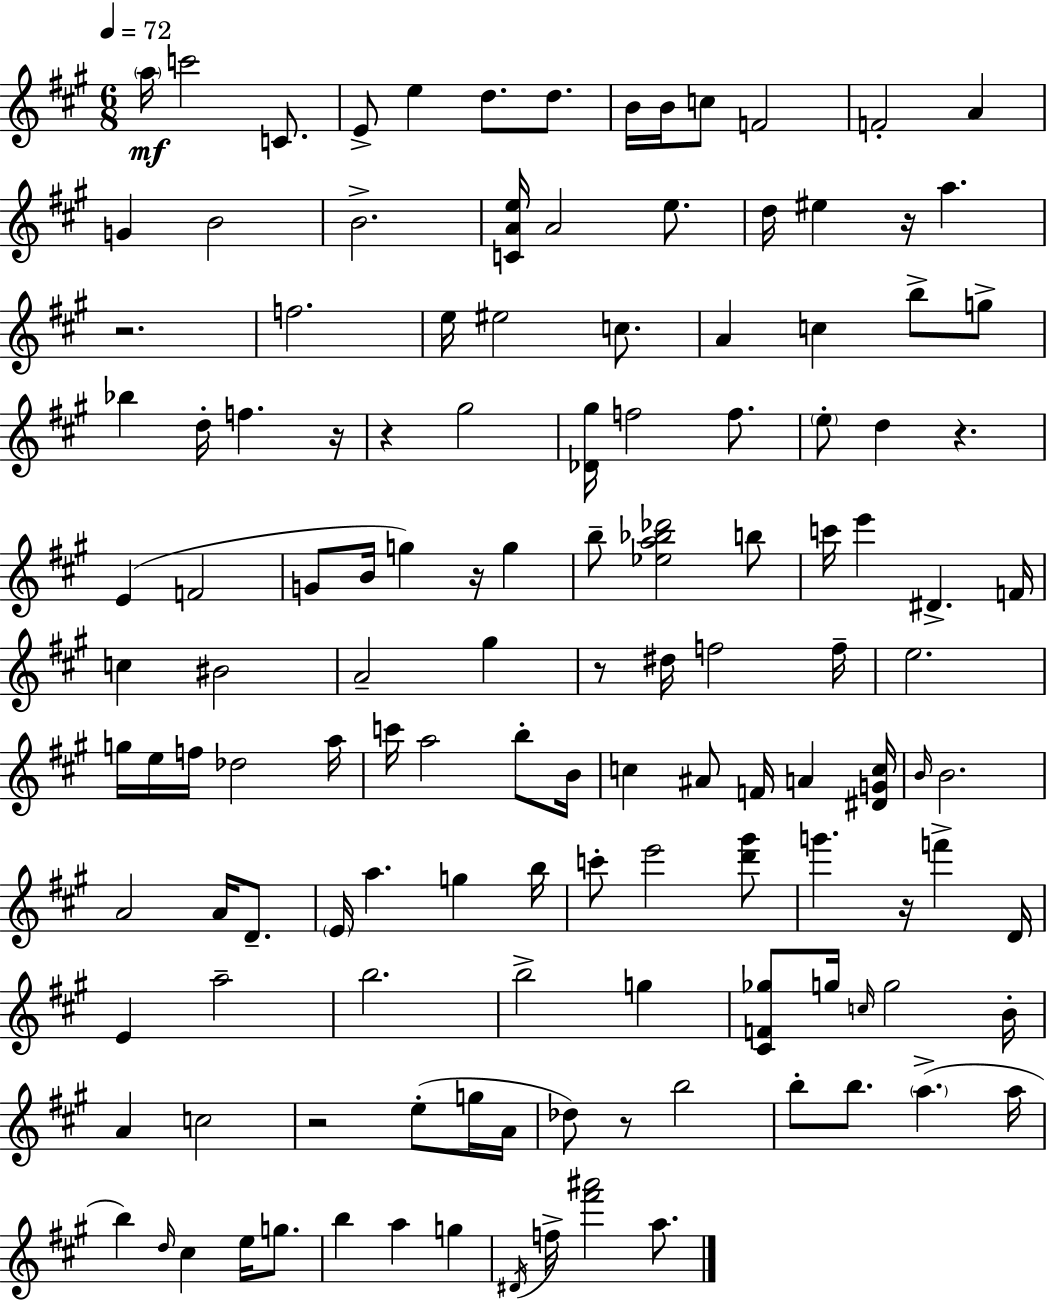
{
  \clef treble
  \numericTimeSignature
  \time 6/8
  \key a \major
  \tempo 4 = 72
  \parenthesize a''16\mf c'''2 c'8. | e'8-> e''4 d''8. d''8. | b'16 b'16 c''8 f'2 | f'2-. a'4 | \break g'4 b'2 | b'2.-> | <c' a' e''>16 a'2 e''8. | d''16 eis''4 r16 a''4. | \break r2. | f''2. | e''16 eis''2 c''8. | a'4 c''4 b''8-> g''8-> | \break bes''4 d''16-. f''4. r16 | r4 gis''2 | <des' gis''>16 f''2 f''8. | \parenthesize e''8-. d''4 r4. | \break e'4( f'2 | g'8 b'16 g''4) r16 g''4 | b''8-- <ees'' a'' bes'' des'''>2 b''8 | c'''16 e'''4 dis'4.-> f'16 | \break c''4 bis'2 | a'2-- gis''4 | r8 dis''16 f''2 f''16-- | e''2. | \break g''16 e''16 f''16 des''2 a''16 | c'''16 a''2 b''8-. b'16 | c''4 ais'8 f'16 a'4 <dis' g' c''>16 | \grace { b'16 } b'2. | \break a'2 a'16 d'8.-- | \parenthesize e'16 a''4. g''4 b''16 | c'''8-. e'''2 <d''' gis'''>8 | g'''4. r16 f'''4-> d'16 | \break e'4 a''2-- | b''2. | b''2-> g''4 | <cis' f' ges''>8 g''16 \grace { c''16 } g''2 b'16-. | \break a'4 c''2 | r2 e''8-.( g''16 a'16 | des''8) r8 b''2 | b''8-. b''8. \parenthesize a''4.->( a''16 | \break b''4) \grace { d''16 } cis''4 e''16 g''8. | b''4 a''4 g''4 | \acciaccatura { dis'16 } f''16-> <fis''' ais'''>2 a''8. | \bar "|."
}